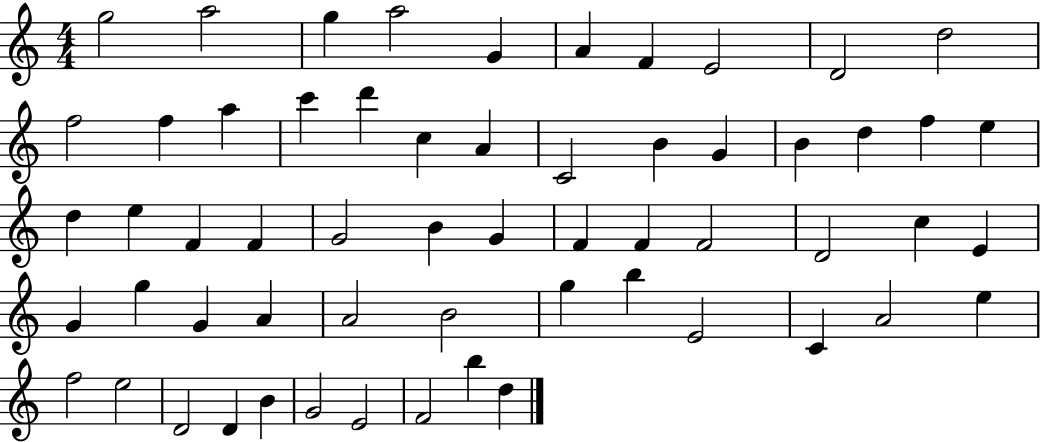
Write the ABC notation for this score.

X:1
T:
M:4/4
L:1/8
K:C
g4 a4 | g2 a4 G2 | A2 F2 E4 | D4 d4 |
f4 f2 a2 | c'2 d'2 c2 A2 | C4 B2 G2 | B2 d2 f2 e2 |
d2 e2 F2 F2 | G4 B2 G2 | F2 F2 F4 | D4 c2 E2 |
G2 g2 G2 A2 | A4 B4 | g2 b2 E4 | C2 A4 e2 |
f4 e4 | D4 D2 B2 | G4 E4 | F4 b2 d2 |]